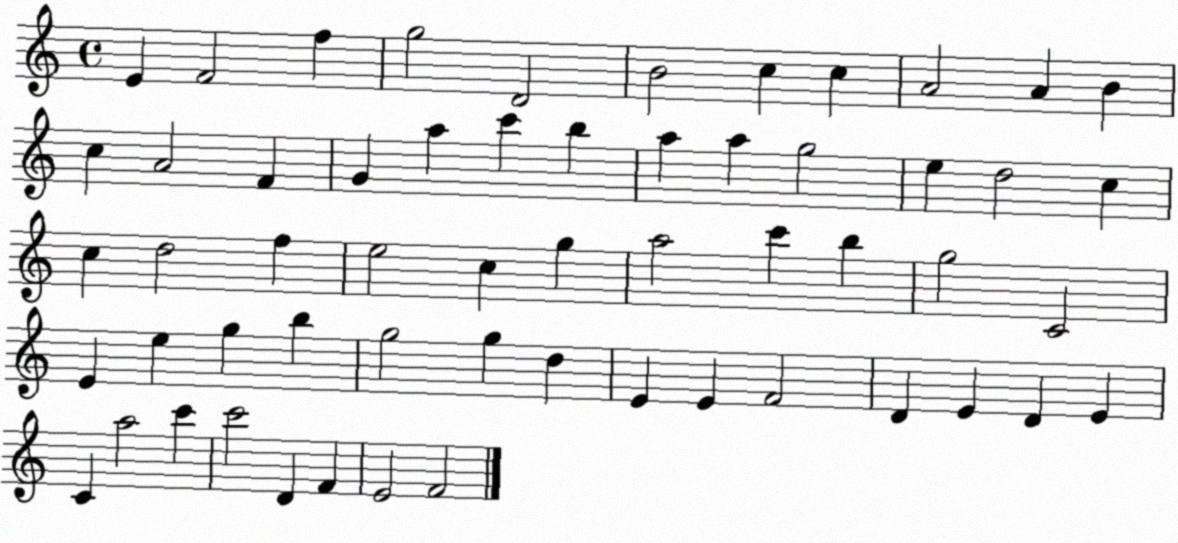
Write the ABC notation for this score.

X:1
T:
M:C
L:1/8
K:C
E2 F4 f2 | g4 D4 | B4 c2 c2 | A4 A2 B2 |
c2 A4 F2 | G2 a2 c'2 b2 | a2 a2 g4 | e2 d4 c2 |
c2 d4 f2 | e4 c2 g2 | a4 c'2 b2 | g4 C4 |
E2 e2 g2 b2 | g4 g2 d2 | E2 E2 F4 | D2 E2 D2 E2 |
C2 a4 c'2 | c'4 D2 F2 | E4 F4 |]